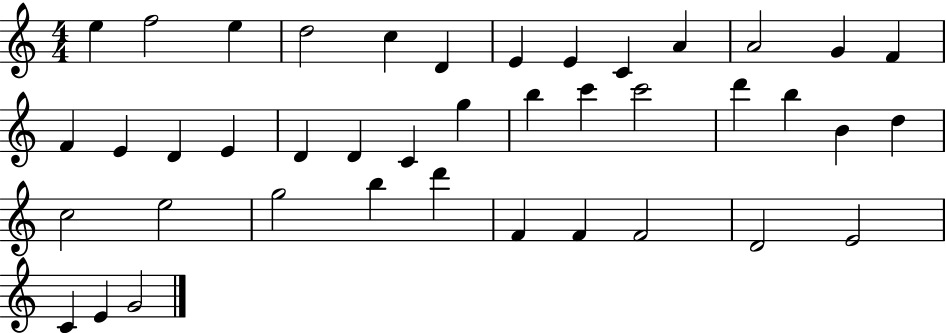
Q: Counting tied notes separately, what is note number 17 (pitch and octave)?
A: E4